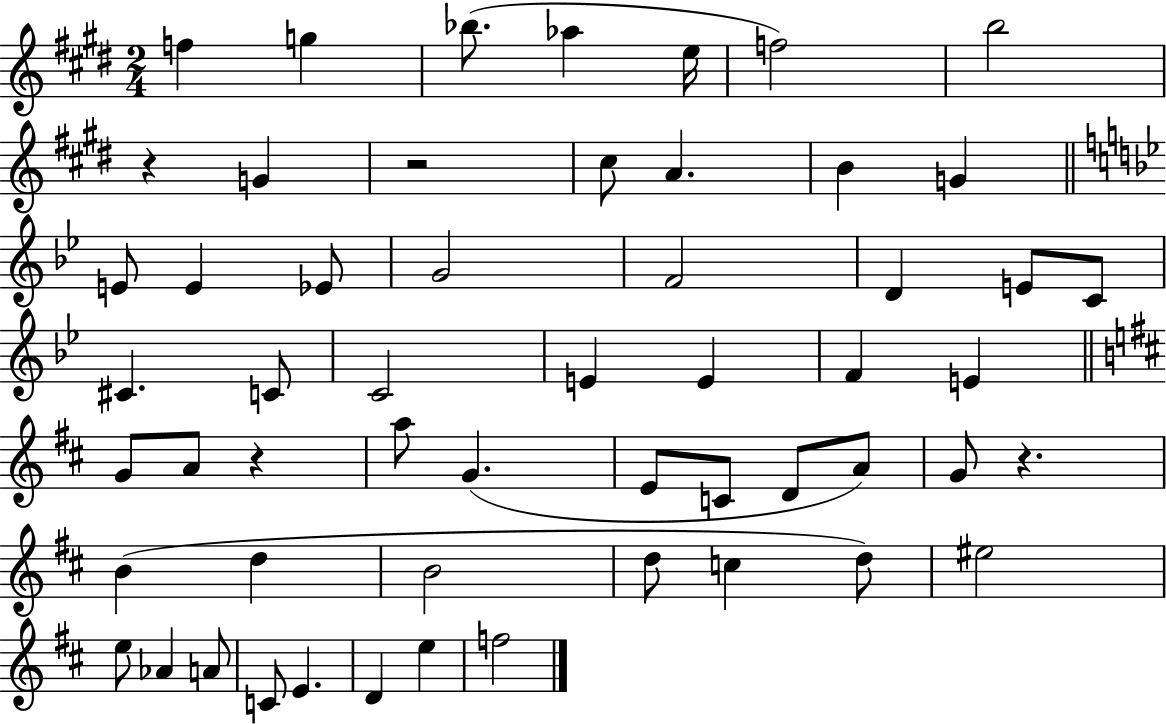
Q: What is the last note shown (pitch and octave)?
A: F5